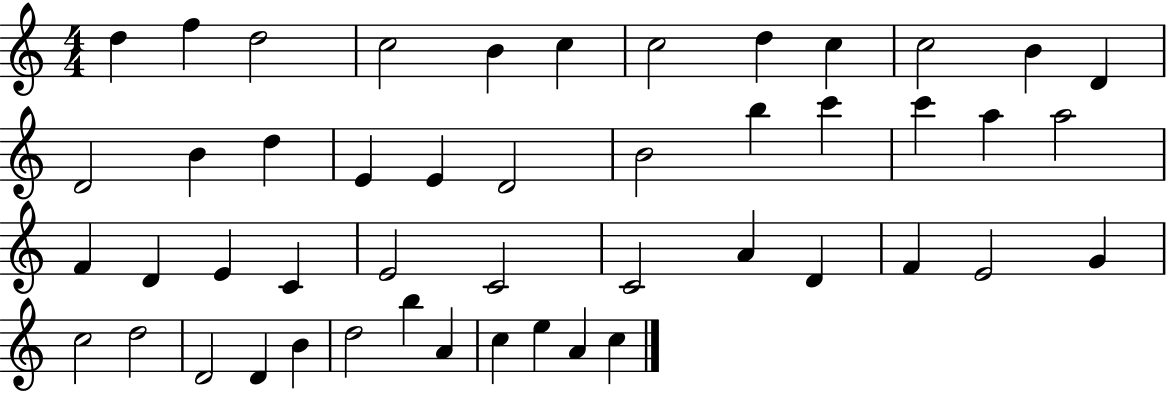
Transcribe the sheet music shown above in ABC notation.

X:1
T:
M:4/4
L:1/8
K:C
d2 f2 d4 | c4 B2 c2 | c4 d2 c2 | c4 B2 D2 |
D4 B2 d2 | E2 E2 D4 | B4 b2 c'2 | c'2 a2 a4 |
F2 D2 E2 C2 | E4 C4 | C4 A2 D2 | F2 E4 G2 |
c4 d4 | D4 D2 B2 | d4 b2 A2 | c2 e2 A2 c2 |]